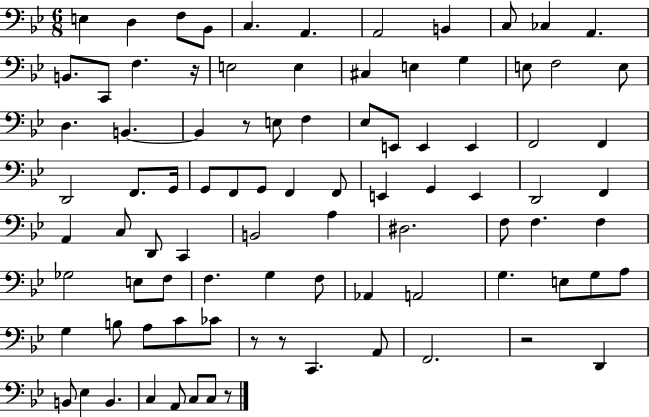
E3/q D3/q F3/e Bb2/e C3/q. A2/q. A2/h B2/q C3/e Cb3/q A2/q. B2/e. C2/e F3/q. R/s E3/h E3/q C#3/q E3/q G3/q E3/e F3/h E3/e D3/q. B2/q. B2/q R/e E3/e F3/q Eb3/e E2/e E2/q E2/q F2/h F2/q D2/h F2/e. G2/s G2/e F2/e G2/e F2/q F2/e E2/q G2/q E2/q D2/h F2/q A2/q C3/e D2/e C2/q B2/h A3/q D#3/h. F3/e F3/q. F3/q Gb3/h E3/e F3/e F3/q. G3/q F3/e Ab2/q A2/h G3/q. E3/e G3/e A3/e G3/q B3/e A3/e C4/e Cb4/e R/e R/e C2/q. A2/e F2/h. R/h D2/q B2/e Eb3/q B2/q. C3/q A2/e C3/e C3/e R/e